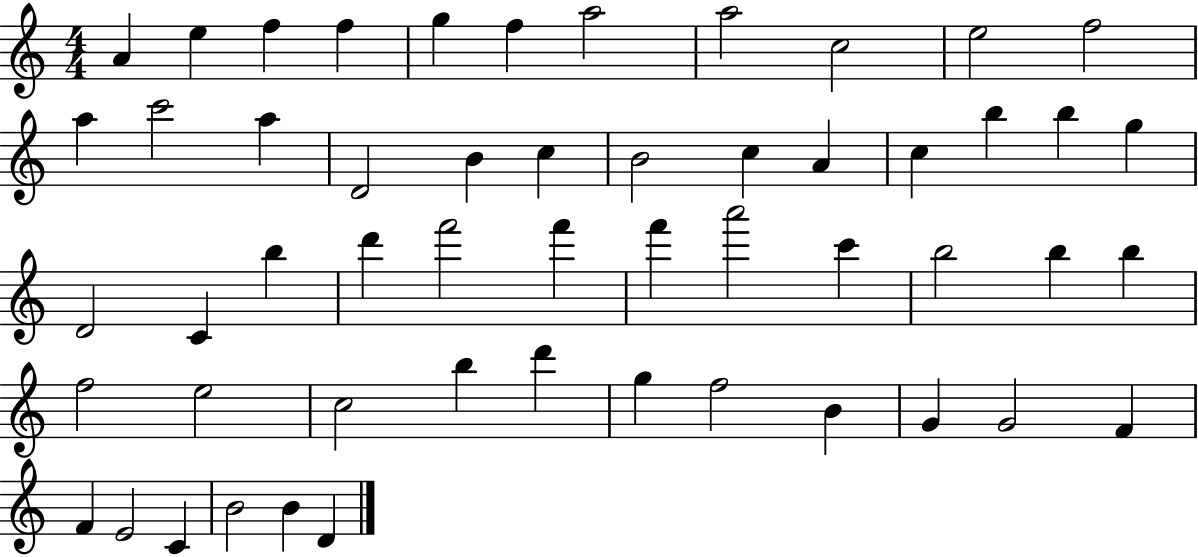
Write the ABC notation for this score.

X:1
T:
M:4/4
L:1/8
K:C
A2 e2 f2 f2 | g2 f2 a4 | a4 c4 | e4 f4 |
a2 c'4 a2 | D4 B2 c2 | B4 c2 A2 | c2 b2 b2 g2 |
D4 C2 b2 | d'2 f'4 f'2 | f'2 a'4 c'2 | b4 b2 b2 |
f4 e4 | c4 b2 d'2 | g2 f4 B2 | G2 G4 F2 |
F2 E4 C2 | B4 B2 D2 |]